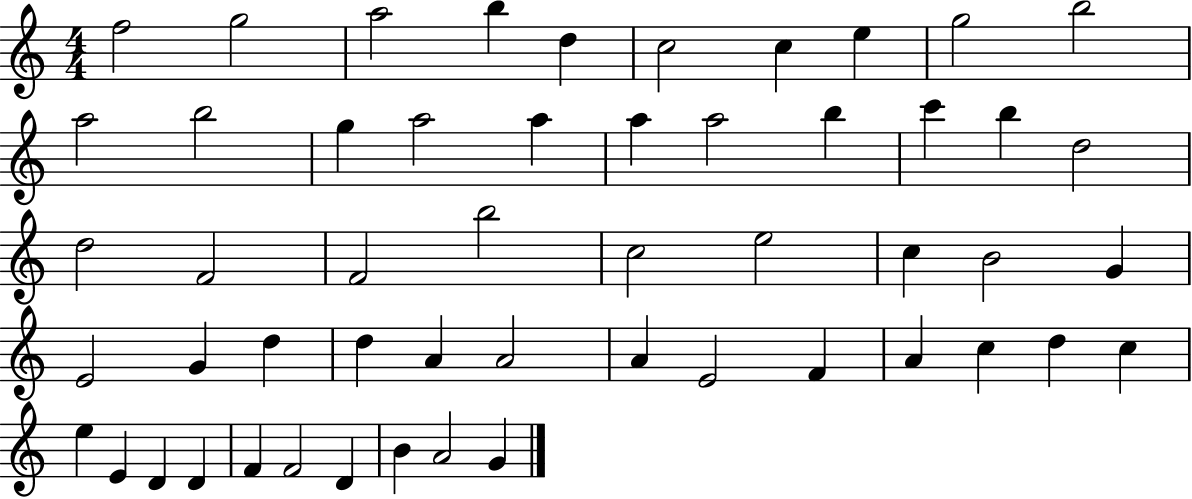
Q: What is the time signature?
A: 4/4